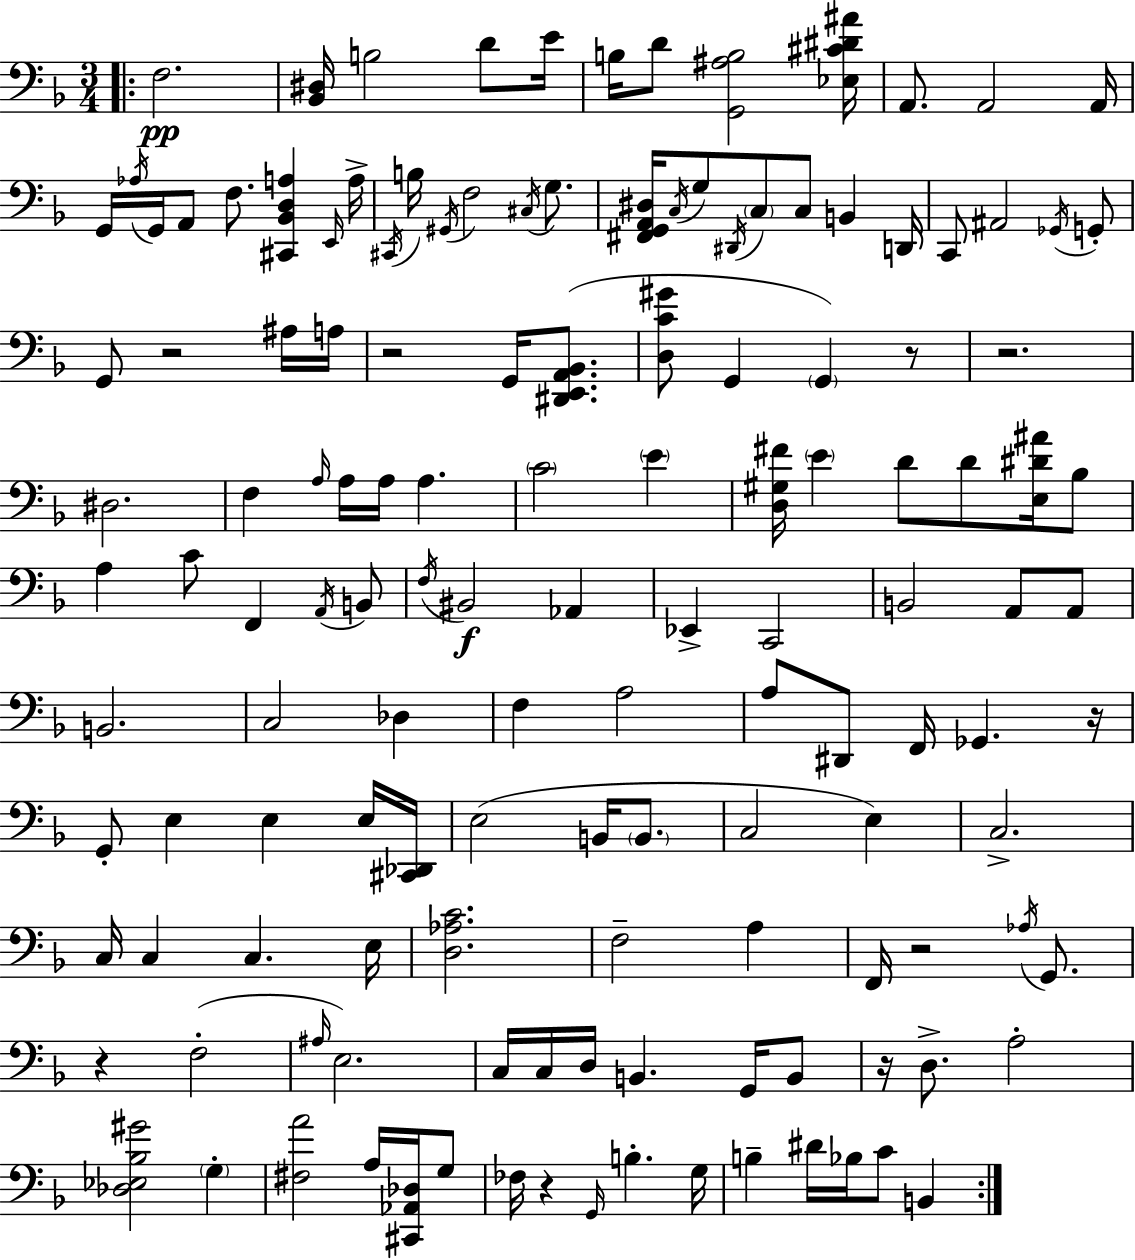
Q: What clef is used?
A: bass